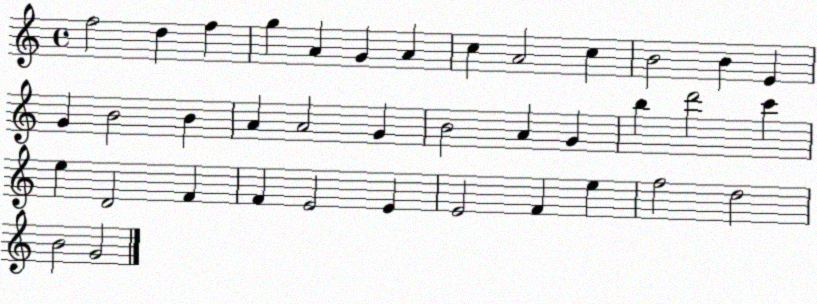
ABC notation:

X:1
T:
M:C
L:1/8
K:C
f4 d2 f2 | g2 A2 G2 A2 | c2 A4 c2 | B4 B2 E2 |
G2 B4 B2 | A2 A4 G2 | B4 A2 G2 | b2 d'4 c'2 |
e2 D4 F2 | F2 E4 E2 | E4 F2 e2 | f4 d4 |
B4 G4 |]